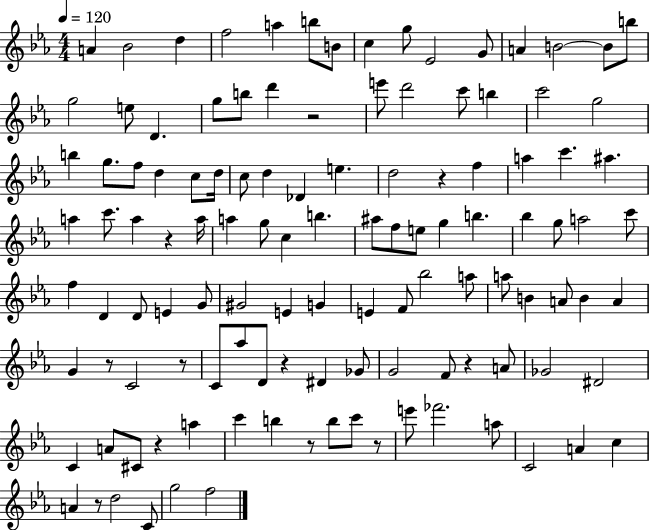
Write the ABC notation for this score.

X:1
T:
M:4/4
L:1/8
Q:1/4=120
K:Eb
=A2 B4 d2 | f4 =a2 =b =B | c2 g E4 G | =A2 =B4- =B =b |
g4 =e D3 | g =b d'2 z4 | =e' d'4 c' =b2 | c'4 g4 |
=b2 g3/2 f d2 c d/2 | c d2 _D2 =e3 | d4 z2 f2 | =a2 c'3 ^a3 |
=a2 c'3/2 =a2 z2 =a/2 | =a2 g c2 =b3 | ^a f =e g2 =b3 | b2 g =a4 c' |
f2 D2 D =E2 G | ^G4 =E2 =G2 | =E2 F b4 =a | =a =B2 =A =B2 =A2 |
G2 z C4 z | C a D z2 ^D2 _G | G4 F z2 =A | _G4 ^D4 |
C2 =A ^C z2 =a2 | c'2 =b2 z =b c' z | =e' _f'6 =a | C4 =A2 c2 |
=A2 z d4 C | g4 f4 |]